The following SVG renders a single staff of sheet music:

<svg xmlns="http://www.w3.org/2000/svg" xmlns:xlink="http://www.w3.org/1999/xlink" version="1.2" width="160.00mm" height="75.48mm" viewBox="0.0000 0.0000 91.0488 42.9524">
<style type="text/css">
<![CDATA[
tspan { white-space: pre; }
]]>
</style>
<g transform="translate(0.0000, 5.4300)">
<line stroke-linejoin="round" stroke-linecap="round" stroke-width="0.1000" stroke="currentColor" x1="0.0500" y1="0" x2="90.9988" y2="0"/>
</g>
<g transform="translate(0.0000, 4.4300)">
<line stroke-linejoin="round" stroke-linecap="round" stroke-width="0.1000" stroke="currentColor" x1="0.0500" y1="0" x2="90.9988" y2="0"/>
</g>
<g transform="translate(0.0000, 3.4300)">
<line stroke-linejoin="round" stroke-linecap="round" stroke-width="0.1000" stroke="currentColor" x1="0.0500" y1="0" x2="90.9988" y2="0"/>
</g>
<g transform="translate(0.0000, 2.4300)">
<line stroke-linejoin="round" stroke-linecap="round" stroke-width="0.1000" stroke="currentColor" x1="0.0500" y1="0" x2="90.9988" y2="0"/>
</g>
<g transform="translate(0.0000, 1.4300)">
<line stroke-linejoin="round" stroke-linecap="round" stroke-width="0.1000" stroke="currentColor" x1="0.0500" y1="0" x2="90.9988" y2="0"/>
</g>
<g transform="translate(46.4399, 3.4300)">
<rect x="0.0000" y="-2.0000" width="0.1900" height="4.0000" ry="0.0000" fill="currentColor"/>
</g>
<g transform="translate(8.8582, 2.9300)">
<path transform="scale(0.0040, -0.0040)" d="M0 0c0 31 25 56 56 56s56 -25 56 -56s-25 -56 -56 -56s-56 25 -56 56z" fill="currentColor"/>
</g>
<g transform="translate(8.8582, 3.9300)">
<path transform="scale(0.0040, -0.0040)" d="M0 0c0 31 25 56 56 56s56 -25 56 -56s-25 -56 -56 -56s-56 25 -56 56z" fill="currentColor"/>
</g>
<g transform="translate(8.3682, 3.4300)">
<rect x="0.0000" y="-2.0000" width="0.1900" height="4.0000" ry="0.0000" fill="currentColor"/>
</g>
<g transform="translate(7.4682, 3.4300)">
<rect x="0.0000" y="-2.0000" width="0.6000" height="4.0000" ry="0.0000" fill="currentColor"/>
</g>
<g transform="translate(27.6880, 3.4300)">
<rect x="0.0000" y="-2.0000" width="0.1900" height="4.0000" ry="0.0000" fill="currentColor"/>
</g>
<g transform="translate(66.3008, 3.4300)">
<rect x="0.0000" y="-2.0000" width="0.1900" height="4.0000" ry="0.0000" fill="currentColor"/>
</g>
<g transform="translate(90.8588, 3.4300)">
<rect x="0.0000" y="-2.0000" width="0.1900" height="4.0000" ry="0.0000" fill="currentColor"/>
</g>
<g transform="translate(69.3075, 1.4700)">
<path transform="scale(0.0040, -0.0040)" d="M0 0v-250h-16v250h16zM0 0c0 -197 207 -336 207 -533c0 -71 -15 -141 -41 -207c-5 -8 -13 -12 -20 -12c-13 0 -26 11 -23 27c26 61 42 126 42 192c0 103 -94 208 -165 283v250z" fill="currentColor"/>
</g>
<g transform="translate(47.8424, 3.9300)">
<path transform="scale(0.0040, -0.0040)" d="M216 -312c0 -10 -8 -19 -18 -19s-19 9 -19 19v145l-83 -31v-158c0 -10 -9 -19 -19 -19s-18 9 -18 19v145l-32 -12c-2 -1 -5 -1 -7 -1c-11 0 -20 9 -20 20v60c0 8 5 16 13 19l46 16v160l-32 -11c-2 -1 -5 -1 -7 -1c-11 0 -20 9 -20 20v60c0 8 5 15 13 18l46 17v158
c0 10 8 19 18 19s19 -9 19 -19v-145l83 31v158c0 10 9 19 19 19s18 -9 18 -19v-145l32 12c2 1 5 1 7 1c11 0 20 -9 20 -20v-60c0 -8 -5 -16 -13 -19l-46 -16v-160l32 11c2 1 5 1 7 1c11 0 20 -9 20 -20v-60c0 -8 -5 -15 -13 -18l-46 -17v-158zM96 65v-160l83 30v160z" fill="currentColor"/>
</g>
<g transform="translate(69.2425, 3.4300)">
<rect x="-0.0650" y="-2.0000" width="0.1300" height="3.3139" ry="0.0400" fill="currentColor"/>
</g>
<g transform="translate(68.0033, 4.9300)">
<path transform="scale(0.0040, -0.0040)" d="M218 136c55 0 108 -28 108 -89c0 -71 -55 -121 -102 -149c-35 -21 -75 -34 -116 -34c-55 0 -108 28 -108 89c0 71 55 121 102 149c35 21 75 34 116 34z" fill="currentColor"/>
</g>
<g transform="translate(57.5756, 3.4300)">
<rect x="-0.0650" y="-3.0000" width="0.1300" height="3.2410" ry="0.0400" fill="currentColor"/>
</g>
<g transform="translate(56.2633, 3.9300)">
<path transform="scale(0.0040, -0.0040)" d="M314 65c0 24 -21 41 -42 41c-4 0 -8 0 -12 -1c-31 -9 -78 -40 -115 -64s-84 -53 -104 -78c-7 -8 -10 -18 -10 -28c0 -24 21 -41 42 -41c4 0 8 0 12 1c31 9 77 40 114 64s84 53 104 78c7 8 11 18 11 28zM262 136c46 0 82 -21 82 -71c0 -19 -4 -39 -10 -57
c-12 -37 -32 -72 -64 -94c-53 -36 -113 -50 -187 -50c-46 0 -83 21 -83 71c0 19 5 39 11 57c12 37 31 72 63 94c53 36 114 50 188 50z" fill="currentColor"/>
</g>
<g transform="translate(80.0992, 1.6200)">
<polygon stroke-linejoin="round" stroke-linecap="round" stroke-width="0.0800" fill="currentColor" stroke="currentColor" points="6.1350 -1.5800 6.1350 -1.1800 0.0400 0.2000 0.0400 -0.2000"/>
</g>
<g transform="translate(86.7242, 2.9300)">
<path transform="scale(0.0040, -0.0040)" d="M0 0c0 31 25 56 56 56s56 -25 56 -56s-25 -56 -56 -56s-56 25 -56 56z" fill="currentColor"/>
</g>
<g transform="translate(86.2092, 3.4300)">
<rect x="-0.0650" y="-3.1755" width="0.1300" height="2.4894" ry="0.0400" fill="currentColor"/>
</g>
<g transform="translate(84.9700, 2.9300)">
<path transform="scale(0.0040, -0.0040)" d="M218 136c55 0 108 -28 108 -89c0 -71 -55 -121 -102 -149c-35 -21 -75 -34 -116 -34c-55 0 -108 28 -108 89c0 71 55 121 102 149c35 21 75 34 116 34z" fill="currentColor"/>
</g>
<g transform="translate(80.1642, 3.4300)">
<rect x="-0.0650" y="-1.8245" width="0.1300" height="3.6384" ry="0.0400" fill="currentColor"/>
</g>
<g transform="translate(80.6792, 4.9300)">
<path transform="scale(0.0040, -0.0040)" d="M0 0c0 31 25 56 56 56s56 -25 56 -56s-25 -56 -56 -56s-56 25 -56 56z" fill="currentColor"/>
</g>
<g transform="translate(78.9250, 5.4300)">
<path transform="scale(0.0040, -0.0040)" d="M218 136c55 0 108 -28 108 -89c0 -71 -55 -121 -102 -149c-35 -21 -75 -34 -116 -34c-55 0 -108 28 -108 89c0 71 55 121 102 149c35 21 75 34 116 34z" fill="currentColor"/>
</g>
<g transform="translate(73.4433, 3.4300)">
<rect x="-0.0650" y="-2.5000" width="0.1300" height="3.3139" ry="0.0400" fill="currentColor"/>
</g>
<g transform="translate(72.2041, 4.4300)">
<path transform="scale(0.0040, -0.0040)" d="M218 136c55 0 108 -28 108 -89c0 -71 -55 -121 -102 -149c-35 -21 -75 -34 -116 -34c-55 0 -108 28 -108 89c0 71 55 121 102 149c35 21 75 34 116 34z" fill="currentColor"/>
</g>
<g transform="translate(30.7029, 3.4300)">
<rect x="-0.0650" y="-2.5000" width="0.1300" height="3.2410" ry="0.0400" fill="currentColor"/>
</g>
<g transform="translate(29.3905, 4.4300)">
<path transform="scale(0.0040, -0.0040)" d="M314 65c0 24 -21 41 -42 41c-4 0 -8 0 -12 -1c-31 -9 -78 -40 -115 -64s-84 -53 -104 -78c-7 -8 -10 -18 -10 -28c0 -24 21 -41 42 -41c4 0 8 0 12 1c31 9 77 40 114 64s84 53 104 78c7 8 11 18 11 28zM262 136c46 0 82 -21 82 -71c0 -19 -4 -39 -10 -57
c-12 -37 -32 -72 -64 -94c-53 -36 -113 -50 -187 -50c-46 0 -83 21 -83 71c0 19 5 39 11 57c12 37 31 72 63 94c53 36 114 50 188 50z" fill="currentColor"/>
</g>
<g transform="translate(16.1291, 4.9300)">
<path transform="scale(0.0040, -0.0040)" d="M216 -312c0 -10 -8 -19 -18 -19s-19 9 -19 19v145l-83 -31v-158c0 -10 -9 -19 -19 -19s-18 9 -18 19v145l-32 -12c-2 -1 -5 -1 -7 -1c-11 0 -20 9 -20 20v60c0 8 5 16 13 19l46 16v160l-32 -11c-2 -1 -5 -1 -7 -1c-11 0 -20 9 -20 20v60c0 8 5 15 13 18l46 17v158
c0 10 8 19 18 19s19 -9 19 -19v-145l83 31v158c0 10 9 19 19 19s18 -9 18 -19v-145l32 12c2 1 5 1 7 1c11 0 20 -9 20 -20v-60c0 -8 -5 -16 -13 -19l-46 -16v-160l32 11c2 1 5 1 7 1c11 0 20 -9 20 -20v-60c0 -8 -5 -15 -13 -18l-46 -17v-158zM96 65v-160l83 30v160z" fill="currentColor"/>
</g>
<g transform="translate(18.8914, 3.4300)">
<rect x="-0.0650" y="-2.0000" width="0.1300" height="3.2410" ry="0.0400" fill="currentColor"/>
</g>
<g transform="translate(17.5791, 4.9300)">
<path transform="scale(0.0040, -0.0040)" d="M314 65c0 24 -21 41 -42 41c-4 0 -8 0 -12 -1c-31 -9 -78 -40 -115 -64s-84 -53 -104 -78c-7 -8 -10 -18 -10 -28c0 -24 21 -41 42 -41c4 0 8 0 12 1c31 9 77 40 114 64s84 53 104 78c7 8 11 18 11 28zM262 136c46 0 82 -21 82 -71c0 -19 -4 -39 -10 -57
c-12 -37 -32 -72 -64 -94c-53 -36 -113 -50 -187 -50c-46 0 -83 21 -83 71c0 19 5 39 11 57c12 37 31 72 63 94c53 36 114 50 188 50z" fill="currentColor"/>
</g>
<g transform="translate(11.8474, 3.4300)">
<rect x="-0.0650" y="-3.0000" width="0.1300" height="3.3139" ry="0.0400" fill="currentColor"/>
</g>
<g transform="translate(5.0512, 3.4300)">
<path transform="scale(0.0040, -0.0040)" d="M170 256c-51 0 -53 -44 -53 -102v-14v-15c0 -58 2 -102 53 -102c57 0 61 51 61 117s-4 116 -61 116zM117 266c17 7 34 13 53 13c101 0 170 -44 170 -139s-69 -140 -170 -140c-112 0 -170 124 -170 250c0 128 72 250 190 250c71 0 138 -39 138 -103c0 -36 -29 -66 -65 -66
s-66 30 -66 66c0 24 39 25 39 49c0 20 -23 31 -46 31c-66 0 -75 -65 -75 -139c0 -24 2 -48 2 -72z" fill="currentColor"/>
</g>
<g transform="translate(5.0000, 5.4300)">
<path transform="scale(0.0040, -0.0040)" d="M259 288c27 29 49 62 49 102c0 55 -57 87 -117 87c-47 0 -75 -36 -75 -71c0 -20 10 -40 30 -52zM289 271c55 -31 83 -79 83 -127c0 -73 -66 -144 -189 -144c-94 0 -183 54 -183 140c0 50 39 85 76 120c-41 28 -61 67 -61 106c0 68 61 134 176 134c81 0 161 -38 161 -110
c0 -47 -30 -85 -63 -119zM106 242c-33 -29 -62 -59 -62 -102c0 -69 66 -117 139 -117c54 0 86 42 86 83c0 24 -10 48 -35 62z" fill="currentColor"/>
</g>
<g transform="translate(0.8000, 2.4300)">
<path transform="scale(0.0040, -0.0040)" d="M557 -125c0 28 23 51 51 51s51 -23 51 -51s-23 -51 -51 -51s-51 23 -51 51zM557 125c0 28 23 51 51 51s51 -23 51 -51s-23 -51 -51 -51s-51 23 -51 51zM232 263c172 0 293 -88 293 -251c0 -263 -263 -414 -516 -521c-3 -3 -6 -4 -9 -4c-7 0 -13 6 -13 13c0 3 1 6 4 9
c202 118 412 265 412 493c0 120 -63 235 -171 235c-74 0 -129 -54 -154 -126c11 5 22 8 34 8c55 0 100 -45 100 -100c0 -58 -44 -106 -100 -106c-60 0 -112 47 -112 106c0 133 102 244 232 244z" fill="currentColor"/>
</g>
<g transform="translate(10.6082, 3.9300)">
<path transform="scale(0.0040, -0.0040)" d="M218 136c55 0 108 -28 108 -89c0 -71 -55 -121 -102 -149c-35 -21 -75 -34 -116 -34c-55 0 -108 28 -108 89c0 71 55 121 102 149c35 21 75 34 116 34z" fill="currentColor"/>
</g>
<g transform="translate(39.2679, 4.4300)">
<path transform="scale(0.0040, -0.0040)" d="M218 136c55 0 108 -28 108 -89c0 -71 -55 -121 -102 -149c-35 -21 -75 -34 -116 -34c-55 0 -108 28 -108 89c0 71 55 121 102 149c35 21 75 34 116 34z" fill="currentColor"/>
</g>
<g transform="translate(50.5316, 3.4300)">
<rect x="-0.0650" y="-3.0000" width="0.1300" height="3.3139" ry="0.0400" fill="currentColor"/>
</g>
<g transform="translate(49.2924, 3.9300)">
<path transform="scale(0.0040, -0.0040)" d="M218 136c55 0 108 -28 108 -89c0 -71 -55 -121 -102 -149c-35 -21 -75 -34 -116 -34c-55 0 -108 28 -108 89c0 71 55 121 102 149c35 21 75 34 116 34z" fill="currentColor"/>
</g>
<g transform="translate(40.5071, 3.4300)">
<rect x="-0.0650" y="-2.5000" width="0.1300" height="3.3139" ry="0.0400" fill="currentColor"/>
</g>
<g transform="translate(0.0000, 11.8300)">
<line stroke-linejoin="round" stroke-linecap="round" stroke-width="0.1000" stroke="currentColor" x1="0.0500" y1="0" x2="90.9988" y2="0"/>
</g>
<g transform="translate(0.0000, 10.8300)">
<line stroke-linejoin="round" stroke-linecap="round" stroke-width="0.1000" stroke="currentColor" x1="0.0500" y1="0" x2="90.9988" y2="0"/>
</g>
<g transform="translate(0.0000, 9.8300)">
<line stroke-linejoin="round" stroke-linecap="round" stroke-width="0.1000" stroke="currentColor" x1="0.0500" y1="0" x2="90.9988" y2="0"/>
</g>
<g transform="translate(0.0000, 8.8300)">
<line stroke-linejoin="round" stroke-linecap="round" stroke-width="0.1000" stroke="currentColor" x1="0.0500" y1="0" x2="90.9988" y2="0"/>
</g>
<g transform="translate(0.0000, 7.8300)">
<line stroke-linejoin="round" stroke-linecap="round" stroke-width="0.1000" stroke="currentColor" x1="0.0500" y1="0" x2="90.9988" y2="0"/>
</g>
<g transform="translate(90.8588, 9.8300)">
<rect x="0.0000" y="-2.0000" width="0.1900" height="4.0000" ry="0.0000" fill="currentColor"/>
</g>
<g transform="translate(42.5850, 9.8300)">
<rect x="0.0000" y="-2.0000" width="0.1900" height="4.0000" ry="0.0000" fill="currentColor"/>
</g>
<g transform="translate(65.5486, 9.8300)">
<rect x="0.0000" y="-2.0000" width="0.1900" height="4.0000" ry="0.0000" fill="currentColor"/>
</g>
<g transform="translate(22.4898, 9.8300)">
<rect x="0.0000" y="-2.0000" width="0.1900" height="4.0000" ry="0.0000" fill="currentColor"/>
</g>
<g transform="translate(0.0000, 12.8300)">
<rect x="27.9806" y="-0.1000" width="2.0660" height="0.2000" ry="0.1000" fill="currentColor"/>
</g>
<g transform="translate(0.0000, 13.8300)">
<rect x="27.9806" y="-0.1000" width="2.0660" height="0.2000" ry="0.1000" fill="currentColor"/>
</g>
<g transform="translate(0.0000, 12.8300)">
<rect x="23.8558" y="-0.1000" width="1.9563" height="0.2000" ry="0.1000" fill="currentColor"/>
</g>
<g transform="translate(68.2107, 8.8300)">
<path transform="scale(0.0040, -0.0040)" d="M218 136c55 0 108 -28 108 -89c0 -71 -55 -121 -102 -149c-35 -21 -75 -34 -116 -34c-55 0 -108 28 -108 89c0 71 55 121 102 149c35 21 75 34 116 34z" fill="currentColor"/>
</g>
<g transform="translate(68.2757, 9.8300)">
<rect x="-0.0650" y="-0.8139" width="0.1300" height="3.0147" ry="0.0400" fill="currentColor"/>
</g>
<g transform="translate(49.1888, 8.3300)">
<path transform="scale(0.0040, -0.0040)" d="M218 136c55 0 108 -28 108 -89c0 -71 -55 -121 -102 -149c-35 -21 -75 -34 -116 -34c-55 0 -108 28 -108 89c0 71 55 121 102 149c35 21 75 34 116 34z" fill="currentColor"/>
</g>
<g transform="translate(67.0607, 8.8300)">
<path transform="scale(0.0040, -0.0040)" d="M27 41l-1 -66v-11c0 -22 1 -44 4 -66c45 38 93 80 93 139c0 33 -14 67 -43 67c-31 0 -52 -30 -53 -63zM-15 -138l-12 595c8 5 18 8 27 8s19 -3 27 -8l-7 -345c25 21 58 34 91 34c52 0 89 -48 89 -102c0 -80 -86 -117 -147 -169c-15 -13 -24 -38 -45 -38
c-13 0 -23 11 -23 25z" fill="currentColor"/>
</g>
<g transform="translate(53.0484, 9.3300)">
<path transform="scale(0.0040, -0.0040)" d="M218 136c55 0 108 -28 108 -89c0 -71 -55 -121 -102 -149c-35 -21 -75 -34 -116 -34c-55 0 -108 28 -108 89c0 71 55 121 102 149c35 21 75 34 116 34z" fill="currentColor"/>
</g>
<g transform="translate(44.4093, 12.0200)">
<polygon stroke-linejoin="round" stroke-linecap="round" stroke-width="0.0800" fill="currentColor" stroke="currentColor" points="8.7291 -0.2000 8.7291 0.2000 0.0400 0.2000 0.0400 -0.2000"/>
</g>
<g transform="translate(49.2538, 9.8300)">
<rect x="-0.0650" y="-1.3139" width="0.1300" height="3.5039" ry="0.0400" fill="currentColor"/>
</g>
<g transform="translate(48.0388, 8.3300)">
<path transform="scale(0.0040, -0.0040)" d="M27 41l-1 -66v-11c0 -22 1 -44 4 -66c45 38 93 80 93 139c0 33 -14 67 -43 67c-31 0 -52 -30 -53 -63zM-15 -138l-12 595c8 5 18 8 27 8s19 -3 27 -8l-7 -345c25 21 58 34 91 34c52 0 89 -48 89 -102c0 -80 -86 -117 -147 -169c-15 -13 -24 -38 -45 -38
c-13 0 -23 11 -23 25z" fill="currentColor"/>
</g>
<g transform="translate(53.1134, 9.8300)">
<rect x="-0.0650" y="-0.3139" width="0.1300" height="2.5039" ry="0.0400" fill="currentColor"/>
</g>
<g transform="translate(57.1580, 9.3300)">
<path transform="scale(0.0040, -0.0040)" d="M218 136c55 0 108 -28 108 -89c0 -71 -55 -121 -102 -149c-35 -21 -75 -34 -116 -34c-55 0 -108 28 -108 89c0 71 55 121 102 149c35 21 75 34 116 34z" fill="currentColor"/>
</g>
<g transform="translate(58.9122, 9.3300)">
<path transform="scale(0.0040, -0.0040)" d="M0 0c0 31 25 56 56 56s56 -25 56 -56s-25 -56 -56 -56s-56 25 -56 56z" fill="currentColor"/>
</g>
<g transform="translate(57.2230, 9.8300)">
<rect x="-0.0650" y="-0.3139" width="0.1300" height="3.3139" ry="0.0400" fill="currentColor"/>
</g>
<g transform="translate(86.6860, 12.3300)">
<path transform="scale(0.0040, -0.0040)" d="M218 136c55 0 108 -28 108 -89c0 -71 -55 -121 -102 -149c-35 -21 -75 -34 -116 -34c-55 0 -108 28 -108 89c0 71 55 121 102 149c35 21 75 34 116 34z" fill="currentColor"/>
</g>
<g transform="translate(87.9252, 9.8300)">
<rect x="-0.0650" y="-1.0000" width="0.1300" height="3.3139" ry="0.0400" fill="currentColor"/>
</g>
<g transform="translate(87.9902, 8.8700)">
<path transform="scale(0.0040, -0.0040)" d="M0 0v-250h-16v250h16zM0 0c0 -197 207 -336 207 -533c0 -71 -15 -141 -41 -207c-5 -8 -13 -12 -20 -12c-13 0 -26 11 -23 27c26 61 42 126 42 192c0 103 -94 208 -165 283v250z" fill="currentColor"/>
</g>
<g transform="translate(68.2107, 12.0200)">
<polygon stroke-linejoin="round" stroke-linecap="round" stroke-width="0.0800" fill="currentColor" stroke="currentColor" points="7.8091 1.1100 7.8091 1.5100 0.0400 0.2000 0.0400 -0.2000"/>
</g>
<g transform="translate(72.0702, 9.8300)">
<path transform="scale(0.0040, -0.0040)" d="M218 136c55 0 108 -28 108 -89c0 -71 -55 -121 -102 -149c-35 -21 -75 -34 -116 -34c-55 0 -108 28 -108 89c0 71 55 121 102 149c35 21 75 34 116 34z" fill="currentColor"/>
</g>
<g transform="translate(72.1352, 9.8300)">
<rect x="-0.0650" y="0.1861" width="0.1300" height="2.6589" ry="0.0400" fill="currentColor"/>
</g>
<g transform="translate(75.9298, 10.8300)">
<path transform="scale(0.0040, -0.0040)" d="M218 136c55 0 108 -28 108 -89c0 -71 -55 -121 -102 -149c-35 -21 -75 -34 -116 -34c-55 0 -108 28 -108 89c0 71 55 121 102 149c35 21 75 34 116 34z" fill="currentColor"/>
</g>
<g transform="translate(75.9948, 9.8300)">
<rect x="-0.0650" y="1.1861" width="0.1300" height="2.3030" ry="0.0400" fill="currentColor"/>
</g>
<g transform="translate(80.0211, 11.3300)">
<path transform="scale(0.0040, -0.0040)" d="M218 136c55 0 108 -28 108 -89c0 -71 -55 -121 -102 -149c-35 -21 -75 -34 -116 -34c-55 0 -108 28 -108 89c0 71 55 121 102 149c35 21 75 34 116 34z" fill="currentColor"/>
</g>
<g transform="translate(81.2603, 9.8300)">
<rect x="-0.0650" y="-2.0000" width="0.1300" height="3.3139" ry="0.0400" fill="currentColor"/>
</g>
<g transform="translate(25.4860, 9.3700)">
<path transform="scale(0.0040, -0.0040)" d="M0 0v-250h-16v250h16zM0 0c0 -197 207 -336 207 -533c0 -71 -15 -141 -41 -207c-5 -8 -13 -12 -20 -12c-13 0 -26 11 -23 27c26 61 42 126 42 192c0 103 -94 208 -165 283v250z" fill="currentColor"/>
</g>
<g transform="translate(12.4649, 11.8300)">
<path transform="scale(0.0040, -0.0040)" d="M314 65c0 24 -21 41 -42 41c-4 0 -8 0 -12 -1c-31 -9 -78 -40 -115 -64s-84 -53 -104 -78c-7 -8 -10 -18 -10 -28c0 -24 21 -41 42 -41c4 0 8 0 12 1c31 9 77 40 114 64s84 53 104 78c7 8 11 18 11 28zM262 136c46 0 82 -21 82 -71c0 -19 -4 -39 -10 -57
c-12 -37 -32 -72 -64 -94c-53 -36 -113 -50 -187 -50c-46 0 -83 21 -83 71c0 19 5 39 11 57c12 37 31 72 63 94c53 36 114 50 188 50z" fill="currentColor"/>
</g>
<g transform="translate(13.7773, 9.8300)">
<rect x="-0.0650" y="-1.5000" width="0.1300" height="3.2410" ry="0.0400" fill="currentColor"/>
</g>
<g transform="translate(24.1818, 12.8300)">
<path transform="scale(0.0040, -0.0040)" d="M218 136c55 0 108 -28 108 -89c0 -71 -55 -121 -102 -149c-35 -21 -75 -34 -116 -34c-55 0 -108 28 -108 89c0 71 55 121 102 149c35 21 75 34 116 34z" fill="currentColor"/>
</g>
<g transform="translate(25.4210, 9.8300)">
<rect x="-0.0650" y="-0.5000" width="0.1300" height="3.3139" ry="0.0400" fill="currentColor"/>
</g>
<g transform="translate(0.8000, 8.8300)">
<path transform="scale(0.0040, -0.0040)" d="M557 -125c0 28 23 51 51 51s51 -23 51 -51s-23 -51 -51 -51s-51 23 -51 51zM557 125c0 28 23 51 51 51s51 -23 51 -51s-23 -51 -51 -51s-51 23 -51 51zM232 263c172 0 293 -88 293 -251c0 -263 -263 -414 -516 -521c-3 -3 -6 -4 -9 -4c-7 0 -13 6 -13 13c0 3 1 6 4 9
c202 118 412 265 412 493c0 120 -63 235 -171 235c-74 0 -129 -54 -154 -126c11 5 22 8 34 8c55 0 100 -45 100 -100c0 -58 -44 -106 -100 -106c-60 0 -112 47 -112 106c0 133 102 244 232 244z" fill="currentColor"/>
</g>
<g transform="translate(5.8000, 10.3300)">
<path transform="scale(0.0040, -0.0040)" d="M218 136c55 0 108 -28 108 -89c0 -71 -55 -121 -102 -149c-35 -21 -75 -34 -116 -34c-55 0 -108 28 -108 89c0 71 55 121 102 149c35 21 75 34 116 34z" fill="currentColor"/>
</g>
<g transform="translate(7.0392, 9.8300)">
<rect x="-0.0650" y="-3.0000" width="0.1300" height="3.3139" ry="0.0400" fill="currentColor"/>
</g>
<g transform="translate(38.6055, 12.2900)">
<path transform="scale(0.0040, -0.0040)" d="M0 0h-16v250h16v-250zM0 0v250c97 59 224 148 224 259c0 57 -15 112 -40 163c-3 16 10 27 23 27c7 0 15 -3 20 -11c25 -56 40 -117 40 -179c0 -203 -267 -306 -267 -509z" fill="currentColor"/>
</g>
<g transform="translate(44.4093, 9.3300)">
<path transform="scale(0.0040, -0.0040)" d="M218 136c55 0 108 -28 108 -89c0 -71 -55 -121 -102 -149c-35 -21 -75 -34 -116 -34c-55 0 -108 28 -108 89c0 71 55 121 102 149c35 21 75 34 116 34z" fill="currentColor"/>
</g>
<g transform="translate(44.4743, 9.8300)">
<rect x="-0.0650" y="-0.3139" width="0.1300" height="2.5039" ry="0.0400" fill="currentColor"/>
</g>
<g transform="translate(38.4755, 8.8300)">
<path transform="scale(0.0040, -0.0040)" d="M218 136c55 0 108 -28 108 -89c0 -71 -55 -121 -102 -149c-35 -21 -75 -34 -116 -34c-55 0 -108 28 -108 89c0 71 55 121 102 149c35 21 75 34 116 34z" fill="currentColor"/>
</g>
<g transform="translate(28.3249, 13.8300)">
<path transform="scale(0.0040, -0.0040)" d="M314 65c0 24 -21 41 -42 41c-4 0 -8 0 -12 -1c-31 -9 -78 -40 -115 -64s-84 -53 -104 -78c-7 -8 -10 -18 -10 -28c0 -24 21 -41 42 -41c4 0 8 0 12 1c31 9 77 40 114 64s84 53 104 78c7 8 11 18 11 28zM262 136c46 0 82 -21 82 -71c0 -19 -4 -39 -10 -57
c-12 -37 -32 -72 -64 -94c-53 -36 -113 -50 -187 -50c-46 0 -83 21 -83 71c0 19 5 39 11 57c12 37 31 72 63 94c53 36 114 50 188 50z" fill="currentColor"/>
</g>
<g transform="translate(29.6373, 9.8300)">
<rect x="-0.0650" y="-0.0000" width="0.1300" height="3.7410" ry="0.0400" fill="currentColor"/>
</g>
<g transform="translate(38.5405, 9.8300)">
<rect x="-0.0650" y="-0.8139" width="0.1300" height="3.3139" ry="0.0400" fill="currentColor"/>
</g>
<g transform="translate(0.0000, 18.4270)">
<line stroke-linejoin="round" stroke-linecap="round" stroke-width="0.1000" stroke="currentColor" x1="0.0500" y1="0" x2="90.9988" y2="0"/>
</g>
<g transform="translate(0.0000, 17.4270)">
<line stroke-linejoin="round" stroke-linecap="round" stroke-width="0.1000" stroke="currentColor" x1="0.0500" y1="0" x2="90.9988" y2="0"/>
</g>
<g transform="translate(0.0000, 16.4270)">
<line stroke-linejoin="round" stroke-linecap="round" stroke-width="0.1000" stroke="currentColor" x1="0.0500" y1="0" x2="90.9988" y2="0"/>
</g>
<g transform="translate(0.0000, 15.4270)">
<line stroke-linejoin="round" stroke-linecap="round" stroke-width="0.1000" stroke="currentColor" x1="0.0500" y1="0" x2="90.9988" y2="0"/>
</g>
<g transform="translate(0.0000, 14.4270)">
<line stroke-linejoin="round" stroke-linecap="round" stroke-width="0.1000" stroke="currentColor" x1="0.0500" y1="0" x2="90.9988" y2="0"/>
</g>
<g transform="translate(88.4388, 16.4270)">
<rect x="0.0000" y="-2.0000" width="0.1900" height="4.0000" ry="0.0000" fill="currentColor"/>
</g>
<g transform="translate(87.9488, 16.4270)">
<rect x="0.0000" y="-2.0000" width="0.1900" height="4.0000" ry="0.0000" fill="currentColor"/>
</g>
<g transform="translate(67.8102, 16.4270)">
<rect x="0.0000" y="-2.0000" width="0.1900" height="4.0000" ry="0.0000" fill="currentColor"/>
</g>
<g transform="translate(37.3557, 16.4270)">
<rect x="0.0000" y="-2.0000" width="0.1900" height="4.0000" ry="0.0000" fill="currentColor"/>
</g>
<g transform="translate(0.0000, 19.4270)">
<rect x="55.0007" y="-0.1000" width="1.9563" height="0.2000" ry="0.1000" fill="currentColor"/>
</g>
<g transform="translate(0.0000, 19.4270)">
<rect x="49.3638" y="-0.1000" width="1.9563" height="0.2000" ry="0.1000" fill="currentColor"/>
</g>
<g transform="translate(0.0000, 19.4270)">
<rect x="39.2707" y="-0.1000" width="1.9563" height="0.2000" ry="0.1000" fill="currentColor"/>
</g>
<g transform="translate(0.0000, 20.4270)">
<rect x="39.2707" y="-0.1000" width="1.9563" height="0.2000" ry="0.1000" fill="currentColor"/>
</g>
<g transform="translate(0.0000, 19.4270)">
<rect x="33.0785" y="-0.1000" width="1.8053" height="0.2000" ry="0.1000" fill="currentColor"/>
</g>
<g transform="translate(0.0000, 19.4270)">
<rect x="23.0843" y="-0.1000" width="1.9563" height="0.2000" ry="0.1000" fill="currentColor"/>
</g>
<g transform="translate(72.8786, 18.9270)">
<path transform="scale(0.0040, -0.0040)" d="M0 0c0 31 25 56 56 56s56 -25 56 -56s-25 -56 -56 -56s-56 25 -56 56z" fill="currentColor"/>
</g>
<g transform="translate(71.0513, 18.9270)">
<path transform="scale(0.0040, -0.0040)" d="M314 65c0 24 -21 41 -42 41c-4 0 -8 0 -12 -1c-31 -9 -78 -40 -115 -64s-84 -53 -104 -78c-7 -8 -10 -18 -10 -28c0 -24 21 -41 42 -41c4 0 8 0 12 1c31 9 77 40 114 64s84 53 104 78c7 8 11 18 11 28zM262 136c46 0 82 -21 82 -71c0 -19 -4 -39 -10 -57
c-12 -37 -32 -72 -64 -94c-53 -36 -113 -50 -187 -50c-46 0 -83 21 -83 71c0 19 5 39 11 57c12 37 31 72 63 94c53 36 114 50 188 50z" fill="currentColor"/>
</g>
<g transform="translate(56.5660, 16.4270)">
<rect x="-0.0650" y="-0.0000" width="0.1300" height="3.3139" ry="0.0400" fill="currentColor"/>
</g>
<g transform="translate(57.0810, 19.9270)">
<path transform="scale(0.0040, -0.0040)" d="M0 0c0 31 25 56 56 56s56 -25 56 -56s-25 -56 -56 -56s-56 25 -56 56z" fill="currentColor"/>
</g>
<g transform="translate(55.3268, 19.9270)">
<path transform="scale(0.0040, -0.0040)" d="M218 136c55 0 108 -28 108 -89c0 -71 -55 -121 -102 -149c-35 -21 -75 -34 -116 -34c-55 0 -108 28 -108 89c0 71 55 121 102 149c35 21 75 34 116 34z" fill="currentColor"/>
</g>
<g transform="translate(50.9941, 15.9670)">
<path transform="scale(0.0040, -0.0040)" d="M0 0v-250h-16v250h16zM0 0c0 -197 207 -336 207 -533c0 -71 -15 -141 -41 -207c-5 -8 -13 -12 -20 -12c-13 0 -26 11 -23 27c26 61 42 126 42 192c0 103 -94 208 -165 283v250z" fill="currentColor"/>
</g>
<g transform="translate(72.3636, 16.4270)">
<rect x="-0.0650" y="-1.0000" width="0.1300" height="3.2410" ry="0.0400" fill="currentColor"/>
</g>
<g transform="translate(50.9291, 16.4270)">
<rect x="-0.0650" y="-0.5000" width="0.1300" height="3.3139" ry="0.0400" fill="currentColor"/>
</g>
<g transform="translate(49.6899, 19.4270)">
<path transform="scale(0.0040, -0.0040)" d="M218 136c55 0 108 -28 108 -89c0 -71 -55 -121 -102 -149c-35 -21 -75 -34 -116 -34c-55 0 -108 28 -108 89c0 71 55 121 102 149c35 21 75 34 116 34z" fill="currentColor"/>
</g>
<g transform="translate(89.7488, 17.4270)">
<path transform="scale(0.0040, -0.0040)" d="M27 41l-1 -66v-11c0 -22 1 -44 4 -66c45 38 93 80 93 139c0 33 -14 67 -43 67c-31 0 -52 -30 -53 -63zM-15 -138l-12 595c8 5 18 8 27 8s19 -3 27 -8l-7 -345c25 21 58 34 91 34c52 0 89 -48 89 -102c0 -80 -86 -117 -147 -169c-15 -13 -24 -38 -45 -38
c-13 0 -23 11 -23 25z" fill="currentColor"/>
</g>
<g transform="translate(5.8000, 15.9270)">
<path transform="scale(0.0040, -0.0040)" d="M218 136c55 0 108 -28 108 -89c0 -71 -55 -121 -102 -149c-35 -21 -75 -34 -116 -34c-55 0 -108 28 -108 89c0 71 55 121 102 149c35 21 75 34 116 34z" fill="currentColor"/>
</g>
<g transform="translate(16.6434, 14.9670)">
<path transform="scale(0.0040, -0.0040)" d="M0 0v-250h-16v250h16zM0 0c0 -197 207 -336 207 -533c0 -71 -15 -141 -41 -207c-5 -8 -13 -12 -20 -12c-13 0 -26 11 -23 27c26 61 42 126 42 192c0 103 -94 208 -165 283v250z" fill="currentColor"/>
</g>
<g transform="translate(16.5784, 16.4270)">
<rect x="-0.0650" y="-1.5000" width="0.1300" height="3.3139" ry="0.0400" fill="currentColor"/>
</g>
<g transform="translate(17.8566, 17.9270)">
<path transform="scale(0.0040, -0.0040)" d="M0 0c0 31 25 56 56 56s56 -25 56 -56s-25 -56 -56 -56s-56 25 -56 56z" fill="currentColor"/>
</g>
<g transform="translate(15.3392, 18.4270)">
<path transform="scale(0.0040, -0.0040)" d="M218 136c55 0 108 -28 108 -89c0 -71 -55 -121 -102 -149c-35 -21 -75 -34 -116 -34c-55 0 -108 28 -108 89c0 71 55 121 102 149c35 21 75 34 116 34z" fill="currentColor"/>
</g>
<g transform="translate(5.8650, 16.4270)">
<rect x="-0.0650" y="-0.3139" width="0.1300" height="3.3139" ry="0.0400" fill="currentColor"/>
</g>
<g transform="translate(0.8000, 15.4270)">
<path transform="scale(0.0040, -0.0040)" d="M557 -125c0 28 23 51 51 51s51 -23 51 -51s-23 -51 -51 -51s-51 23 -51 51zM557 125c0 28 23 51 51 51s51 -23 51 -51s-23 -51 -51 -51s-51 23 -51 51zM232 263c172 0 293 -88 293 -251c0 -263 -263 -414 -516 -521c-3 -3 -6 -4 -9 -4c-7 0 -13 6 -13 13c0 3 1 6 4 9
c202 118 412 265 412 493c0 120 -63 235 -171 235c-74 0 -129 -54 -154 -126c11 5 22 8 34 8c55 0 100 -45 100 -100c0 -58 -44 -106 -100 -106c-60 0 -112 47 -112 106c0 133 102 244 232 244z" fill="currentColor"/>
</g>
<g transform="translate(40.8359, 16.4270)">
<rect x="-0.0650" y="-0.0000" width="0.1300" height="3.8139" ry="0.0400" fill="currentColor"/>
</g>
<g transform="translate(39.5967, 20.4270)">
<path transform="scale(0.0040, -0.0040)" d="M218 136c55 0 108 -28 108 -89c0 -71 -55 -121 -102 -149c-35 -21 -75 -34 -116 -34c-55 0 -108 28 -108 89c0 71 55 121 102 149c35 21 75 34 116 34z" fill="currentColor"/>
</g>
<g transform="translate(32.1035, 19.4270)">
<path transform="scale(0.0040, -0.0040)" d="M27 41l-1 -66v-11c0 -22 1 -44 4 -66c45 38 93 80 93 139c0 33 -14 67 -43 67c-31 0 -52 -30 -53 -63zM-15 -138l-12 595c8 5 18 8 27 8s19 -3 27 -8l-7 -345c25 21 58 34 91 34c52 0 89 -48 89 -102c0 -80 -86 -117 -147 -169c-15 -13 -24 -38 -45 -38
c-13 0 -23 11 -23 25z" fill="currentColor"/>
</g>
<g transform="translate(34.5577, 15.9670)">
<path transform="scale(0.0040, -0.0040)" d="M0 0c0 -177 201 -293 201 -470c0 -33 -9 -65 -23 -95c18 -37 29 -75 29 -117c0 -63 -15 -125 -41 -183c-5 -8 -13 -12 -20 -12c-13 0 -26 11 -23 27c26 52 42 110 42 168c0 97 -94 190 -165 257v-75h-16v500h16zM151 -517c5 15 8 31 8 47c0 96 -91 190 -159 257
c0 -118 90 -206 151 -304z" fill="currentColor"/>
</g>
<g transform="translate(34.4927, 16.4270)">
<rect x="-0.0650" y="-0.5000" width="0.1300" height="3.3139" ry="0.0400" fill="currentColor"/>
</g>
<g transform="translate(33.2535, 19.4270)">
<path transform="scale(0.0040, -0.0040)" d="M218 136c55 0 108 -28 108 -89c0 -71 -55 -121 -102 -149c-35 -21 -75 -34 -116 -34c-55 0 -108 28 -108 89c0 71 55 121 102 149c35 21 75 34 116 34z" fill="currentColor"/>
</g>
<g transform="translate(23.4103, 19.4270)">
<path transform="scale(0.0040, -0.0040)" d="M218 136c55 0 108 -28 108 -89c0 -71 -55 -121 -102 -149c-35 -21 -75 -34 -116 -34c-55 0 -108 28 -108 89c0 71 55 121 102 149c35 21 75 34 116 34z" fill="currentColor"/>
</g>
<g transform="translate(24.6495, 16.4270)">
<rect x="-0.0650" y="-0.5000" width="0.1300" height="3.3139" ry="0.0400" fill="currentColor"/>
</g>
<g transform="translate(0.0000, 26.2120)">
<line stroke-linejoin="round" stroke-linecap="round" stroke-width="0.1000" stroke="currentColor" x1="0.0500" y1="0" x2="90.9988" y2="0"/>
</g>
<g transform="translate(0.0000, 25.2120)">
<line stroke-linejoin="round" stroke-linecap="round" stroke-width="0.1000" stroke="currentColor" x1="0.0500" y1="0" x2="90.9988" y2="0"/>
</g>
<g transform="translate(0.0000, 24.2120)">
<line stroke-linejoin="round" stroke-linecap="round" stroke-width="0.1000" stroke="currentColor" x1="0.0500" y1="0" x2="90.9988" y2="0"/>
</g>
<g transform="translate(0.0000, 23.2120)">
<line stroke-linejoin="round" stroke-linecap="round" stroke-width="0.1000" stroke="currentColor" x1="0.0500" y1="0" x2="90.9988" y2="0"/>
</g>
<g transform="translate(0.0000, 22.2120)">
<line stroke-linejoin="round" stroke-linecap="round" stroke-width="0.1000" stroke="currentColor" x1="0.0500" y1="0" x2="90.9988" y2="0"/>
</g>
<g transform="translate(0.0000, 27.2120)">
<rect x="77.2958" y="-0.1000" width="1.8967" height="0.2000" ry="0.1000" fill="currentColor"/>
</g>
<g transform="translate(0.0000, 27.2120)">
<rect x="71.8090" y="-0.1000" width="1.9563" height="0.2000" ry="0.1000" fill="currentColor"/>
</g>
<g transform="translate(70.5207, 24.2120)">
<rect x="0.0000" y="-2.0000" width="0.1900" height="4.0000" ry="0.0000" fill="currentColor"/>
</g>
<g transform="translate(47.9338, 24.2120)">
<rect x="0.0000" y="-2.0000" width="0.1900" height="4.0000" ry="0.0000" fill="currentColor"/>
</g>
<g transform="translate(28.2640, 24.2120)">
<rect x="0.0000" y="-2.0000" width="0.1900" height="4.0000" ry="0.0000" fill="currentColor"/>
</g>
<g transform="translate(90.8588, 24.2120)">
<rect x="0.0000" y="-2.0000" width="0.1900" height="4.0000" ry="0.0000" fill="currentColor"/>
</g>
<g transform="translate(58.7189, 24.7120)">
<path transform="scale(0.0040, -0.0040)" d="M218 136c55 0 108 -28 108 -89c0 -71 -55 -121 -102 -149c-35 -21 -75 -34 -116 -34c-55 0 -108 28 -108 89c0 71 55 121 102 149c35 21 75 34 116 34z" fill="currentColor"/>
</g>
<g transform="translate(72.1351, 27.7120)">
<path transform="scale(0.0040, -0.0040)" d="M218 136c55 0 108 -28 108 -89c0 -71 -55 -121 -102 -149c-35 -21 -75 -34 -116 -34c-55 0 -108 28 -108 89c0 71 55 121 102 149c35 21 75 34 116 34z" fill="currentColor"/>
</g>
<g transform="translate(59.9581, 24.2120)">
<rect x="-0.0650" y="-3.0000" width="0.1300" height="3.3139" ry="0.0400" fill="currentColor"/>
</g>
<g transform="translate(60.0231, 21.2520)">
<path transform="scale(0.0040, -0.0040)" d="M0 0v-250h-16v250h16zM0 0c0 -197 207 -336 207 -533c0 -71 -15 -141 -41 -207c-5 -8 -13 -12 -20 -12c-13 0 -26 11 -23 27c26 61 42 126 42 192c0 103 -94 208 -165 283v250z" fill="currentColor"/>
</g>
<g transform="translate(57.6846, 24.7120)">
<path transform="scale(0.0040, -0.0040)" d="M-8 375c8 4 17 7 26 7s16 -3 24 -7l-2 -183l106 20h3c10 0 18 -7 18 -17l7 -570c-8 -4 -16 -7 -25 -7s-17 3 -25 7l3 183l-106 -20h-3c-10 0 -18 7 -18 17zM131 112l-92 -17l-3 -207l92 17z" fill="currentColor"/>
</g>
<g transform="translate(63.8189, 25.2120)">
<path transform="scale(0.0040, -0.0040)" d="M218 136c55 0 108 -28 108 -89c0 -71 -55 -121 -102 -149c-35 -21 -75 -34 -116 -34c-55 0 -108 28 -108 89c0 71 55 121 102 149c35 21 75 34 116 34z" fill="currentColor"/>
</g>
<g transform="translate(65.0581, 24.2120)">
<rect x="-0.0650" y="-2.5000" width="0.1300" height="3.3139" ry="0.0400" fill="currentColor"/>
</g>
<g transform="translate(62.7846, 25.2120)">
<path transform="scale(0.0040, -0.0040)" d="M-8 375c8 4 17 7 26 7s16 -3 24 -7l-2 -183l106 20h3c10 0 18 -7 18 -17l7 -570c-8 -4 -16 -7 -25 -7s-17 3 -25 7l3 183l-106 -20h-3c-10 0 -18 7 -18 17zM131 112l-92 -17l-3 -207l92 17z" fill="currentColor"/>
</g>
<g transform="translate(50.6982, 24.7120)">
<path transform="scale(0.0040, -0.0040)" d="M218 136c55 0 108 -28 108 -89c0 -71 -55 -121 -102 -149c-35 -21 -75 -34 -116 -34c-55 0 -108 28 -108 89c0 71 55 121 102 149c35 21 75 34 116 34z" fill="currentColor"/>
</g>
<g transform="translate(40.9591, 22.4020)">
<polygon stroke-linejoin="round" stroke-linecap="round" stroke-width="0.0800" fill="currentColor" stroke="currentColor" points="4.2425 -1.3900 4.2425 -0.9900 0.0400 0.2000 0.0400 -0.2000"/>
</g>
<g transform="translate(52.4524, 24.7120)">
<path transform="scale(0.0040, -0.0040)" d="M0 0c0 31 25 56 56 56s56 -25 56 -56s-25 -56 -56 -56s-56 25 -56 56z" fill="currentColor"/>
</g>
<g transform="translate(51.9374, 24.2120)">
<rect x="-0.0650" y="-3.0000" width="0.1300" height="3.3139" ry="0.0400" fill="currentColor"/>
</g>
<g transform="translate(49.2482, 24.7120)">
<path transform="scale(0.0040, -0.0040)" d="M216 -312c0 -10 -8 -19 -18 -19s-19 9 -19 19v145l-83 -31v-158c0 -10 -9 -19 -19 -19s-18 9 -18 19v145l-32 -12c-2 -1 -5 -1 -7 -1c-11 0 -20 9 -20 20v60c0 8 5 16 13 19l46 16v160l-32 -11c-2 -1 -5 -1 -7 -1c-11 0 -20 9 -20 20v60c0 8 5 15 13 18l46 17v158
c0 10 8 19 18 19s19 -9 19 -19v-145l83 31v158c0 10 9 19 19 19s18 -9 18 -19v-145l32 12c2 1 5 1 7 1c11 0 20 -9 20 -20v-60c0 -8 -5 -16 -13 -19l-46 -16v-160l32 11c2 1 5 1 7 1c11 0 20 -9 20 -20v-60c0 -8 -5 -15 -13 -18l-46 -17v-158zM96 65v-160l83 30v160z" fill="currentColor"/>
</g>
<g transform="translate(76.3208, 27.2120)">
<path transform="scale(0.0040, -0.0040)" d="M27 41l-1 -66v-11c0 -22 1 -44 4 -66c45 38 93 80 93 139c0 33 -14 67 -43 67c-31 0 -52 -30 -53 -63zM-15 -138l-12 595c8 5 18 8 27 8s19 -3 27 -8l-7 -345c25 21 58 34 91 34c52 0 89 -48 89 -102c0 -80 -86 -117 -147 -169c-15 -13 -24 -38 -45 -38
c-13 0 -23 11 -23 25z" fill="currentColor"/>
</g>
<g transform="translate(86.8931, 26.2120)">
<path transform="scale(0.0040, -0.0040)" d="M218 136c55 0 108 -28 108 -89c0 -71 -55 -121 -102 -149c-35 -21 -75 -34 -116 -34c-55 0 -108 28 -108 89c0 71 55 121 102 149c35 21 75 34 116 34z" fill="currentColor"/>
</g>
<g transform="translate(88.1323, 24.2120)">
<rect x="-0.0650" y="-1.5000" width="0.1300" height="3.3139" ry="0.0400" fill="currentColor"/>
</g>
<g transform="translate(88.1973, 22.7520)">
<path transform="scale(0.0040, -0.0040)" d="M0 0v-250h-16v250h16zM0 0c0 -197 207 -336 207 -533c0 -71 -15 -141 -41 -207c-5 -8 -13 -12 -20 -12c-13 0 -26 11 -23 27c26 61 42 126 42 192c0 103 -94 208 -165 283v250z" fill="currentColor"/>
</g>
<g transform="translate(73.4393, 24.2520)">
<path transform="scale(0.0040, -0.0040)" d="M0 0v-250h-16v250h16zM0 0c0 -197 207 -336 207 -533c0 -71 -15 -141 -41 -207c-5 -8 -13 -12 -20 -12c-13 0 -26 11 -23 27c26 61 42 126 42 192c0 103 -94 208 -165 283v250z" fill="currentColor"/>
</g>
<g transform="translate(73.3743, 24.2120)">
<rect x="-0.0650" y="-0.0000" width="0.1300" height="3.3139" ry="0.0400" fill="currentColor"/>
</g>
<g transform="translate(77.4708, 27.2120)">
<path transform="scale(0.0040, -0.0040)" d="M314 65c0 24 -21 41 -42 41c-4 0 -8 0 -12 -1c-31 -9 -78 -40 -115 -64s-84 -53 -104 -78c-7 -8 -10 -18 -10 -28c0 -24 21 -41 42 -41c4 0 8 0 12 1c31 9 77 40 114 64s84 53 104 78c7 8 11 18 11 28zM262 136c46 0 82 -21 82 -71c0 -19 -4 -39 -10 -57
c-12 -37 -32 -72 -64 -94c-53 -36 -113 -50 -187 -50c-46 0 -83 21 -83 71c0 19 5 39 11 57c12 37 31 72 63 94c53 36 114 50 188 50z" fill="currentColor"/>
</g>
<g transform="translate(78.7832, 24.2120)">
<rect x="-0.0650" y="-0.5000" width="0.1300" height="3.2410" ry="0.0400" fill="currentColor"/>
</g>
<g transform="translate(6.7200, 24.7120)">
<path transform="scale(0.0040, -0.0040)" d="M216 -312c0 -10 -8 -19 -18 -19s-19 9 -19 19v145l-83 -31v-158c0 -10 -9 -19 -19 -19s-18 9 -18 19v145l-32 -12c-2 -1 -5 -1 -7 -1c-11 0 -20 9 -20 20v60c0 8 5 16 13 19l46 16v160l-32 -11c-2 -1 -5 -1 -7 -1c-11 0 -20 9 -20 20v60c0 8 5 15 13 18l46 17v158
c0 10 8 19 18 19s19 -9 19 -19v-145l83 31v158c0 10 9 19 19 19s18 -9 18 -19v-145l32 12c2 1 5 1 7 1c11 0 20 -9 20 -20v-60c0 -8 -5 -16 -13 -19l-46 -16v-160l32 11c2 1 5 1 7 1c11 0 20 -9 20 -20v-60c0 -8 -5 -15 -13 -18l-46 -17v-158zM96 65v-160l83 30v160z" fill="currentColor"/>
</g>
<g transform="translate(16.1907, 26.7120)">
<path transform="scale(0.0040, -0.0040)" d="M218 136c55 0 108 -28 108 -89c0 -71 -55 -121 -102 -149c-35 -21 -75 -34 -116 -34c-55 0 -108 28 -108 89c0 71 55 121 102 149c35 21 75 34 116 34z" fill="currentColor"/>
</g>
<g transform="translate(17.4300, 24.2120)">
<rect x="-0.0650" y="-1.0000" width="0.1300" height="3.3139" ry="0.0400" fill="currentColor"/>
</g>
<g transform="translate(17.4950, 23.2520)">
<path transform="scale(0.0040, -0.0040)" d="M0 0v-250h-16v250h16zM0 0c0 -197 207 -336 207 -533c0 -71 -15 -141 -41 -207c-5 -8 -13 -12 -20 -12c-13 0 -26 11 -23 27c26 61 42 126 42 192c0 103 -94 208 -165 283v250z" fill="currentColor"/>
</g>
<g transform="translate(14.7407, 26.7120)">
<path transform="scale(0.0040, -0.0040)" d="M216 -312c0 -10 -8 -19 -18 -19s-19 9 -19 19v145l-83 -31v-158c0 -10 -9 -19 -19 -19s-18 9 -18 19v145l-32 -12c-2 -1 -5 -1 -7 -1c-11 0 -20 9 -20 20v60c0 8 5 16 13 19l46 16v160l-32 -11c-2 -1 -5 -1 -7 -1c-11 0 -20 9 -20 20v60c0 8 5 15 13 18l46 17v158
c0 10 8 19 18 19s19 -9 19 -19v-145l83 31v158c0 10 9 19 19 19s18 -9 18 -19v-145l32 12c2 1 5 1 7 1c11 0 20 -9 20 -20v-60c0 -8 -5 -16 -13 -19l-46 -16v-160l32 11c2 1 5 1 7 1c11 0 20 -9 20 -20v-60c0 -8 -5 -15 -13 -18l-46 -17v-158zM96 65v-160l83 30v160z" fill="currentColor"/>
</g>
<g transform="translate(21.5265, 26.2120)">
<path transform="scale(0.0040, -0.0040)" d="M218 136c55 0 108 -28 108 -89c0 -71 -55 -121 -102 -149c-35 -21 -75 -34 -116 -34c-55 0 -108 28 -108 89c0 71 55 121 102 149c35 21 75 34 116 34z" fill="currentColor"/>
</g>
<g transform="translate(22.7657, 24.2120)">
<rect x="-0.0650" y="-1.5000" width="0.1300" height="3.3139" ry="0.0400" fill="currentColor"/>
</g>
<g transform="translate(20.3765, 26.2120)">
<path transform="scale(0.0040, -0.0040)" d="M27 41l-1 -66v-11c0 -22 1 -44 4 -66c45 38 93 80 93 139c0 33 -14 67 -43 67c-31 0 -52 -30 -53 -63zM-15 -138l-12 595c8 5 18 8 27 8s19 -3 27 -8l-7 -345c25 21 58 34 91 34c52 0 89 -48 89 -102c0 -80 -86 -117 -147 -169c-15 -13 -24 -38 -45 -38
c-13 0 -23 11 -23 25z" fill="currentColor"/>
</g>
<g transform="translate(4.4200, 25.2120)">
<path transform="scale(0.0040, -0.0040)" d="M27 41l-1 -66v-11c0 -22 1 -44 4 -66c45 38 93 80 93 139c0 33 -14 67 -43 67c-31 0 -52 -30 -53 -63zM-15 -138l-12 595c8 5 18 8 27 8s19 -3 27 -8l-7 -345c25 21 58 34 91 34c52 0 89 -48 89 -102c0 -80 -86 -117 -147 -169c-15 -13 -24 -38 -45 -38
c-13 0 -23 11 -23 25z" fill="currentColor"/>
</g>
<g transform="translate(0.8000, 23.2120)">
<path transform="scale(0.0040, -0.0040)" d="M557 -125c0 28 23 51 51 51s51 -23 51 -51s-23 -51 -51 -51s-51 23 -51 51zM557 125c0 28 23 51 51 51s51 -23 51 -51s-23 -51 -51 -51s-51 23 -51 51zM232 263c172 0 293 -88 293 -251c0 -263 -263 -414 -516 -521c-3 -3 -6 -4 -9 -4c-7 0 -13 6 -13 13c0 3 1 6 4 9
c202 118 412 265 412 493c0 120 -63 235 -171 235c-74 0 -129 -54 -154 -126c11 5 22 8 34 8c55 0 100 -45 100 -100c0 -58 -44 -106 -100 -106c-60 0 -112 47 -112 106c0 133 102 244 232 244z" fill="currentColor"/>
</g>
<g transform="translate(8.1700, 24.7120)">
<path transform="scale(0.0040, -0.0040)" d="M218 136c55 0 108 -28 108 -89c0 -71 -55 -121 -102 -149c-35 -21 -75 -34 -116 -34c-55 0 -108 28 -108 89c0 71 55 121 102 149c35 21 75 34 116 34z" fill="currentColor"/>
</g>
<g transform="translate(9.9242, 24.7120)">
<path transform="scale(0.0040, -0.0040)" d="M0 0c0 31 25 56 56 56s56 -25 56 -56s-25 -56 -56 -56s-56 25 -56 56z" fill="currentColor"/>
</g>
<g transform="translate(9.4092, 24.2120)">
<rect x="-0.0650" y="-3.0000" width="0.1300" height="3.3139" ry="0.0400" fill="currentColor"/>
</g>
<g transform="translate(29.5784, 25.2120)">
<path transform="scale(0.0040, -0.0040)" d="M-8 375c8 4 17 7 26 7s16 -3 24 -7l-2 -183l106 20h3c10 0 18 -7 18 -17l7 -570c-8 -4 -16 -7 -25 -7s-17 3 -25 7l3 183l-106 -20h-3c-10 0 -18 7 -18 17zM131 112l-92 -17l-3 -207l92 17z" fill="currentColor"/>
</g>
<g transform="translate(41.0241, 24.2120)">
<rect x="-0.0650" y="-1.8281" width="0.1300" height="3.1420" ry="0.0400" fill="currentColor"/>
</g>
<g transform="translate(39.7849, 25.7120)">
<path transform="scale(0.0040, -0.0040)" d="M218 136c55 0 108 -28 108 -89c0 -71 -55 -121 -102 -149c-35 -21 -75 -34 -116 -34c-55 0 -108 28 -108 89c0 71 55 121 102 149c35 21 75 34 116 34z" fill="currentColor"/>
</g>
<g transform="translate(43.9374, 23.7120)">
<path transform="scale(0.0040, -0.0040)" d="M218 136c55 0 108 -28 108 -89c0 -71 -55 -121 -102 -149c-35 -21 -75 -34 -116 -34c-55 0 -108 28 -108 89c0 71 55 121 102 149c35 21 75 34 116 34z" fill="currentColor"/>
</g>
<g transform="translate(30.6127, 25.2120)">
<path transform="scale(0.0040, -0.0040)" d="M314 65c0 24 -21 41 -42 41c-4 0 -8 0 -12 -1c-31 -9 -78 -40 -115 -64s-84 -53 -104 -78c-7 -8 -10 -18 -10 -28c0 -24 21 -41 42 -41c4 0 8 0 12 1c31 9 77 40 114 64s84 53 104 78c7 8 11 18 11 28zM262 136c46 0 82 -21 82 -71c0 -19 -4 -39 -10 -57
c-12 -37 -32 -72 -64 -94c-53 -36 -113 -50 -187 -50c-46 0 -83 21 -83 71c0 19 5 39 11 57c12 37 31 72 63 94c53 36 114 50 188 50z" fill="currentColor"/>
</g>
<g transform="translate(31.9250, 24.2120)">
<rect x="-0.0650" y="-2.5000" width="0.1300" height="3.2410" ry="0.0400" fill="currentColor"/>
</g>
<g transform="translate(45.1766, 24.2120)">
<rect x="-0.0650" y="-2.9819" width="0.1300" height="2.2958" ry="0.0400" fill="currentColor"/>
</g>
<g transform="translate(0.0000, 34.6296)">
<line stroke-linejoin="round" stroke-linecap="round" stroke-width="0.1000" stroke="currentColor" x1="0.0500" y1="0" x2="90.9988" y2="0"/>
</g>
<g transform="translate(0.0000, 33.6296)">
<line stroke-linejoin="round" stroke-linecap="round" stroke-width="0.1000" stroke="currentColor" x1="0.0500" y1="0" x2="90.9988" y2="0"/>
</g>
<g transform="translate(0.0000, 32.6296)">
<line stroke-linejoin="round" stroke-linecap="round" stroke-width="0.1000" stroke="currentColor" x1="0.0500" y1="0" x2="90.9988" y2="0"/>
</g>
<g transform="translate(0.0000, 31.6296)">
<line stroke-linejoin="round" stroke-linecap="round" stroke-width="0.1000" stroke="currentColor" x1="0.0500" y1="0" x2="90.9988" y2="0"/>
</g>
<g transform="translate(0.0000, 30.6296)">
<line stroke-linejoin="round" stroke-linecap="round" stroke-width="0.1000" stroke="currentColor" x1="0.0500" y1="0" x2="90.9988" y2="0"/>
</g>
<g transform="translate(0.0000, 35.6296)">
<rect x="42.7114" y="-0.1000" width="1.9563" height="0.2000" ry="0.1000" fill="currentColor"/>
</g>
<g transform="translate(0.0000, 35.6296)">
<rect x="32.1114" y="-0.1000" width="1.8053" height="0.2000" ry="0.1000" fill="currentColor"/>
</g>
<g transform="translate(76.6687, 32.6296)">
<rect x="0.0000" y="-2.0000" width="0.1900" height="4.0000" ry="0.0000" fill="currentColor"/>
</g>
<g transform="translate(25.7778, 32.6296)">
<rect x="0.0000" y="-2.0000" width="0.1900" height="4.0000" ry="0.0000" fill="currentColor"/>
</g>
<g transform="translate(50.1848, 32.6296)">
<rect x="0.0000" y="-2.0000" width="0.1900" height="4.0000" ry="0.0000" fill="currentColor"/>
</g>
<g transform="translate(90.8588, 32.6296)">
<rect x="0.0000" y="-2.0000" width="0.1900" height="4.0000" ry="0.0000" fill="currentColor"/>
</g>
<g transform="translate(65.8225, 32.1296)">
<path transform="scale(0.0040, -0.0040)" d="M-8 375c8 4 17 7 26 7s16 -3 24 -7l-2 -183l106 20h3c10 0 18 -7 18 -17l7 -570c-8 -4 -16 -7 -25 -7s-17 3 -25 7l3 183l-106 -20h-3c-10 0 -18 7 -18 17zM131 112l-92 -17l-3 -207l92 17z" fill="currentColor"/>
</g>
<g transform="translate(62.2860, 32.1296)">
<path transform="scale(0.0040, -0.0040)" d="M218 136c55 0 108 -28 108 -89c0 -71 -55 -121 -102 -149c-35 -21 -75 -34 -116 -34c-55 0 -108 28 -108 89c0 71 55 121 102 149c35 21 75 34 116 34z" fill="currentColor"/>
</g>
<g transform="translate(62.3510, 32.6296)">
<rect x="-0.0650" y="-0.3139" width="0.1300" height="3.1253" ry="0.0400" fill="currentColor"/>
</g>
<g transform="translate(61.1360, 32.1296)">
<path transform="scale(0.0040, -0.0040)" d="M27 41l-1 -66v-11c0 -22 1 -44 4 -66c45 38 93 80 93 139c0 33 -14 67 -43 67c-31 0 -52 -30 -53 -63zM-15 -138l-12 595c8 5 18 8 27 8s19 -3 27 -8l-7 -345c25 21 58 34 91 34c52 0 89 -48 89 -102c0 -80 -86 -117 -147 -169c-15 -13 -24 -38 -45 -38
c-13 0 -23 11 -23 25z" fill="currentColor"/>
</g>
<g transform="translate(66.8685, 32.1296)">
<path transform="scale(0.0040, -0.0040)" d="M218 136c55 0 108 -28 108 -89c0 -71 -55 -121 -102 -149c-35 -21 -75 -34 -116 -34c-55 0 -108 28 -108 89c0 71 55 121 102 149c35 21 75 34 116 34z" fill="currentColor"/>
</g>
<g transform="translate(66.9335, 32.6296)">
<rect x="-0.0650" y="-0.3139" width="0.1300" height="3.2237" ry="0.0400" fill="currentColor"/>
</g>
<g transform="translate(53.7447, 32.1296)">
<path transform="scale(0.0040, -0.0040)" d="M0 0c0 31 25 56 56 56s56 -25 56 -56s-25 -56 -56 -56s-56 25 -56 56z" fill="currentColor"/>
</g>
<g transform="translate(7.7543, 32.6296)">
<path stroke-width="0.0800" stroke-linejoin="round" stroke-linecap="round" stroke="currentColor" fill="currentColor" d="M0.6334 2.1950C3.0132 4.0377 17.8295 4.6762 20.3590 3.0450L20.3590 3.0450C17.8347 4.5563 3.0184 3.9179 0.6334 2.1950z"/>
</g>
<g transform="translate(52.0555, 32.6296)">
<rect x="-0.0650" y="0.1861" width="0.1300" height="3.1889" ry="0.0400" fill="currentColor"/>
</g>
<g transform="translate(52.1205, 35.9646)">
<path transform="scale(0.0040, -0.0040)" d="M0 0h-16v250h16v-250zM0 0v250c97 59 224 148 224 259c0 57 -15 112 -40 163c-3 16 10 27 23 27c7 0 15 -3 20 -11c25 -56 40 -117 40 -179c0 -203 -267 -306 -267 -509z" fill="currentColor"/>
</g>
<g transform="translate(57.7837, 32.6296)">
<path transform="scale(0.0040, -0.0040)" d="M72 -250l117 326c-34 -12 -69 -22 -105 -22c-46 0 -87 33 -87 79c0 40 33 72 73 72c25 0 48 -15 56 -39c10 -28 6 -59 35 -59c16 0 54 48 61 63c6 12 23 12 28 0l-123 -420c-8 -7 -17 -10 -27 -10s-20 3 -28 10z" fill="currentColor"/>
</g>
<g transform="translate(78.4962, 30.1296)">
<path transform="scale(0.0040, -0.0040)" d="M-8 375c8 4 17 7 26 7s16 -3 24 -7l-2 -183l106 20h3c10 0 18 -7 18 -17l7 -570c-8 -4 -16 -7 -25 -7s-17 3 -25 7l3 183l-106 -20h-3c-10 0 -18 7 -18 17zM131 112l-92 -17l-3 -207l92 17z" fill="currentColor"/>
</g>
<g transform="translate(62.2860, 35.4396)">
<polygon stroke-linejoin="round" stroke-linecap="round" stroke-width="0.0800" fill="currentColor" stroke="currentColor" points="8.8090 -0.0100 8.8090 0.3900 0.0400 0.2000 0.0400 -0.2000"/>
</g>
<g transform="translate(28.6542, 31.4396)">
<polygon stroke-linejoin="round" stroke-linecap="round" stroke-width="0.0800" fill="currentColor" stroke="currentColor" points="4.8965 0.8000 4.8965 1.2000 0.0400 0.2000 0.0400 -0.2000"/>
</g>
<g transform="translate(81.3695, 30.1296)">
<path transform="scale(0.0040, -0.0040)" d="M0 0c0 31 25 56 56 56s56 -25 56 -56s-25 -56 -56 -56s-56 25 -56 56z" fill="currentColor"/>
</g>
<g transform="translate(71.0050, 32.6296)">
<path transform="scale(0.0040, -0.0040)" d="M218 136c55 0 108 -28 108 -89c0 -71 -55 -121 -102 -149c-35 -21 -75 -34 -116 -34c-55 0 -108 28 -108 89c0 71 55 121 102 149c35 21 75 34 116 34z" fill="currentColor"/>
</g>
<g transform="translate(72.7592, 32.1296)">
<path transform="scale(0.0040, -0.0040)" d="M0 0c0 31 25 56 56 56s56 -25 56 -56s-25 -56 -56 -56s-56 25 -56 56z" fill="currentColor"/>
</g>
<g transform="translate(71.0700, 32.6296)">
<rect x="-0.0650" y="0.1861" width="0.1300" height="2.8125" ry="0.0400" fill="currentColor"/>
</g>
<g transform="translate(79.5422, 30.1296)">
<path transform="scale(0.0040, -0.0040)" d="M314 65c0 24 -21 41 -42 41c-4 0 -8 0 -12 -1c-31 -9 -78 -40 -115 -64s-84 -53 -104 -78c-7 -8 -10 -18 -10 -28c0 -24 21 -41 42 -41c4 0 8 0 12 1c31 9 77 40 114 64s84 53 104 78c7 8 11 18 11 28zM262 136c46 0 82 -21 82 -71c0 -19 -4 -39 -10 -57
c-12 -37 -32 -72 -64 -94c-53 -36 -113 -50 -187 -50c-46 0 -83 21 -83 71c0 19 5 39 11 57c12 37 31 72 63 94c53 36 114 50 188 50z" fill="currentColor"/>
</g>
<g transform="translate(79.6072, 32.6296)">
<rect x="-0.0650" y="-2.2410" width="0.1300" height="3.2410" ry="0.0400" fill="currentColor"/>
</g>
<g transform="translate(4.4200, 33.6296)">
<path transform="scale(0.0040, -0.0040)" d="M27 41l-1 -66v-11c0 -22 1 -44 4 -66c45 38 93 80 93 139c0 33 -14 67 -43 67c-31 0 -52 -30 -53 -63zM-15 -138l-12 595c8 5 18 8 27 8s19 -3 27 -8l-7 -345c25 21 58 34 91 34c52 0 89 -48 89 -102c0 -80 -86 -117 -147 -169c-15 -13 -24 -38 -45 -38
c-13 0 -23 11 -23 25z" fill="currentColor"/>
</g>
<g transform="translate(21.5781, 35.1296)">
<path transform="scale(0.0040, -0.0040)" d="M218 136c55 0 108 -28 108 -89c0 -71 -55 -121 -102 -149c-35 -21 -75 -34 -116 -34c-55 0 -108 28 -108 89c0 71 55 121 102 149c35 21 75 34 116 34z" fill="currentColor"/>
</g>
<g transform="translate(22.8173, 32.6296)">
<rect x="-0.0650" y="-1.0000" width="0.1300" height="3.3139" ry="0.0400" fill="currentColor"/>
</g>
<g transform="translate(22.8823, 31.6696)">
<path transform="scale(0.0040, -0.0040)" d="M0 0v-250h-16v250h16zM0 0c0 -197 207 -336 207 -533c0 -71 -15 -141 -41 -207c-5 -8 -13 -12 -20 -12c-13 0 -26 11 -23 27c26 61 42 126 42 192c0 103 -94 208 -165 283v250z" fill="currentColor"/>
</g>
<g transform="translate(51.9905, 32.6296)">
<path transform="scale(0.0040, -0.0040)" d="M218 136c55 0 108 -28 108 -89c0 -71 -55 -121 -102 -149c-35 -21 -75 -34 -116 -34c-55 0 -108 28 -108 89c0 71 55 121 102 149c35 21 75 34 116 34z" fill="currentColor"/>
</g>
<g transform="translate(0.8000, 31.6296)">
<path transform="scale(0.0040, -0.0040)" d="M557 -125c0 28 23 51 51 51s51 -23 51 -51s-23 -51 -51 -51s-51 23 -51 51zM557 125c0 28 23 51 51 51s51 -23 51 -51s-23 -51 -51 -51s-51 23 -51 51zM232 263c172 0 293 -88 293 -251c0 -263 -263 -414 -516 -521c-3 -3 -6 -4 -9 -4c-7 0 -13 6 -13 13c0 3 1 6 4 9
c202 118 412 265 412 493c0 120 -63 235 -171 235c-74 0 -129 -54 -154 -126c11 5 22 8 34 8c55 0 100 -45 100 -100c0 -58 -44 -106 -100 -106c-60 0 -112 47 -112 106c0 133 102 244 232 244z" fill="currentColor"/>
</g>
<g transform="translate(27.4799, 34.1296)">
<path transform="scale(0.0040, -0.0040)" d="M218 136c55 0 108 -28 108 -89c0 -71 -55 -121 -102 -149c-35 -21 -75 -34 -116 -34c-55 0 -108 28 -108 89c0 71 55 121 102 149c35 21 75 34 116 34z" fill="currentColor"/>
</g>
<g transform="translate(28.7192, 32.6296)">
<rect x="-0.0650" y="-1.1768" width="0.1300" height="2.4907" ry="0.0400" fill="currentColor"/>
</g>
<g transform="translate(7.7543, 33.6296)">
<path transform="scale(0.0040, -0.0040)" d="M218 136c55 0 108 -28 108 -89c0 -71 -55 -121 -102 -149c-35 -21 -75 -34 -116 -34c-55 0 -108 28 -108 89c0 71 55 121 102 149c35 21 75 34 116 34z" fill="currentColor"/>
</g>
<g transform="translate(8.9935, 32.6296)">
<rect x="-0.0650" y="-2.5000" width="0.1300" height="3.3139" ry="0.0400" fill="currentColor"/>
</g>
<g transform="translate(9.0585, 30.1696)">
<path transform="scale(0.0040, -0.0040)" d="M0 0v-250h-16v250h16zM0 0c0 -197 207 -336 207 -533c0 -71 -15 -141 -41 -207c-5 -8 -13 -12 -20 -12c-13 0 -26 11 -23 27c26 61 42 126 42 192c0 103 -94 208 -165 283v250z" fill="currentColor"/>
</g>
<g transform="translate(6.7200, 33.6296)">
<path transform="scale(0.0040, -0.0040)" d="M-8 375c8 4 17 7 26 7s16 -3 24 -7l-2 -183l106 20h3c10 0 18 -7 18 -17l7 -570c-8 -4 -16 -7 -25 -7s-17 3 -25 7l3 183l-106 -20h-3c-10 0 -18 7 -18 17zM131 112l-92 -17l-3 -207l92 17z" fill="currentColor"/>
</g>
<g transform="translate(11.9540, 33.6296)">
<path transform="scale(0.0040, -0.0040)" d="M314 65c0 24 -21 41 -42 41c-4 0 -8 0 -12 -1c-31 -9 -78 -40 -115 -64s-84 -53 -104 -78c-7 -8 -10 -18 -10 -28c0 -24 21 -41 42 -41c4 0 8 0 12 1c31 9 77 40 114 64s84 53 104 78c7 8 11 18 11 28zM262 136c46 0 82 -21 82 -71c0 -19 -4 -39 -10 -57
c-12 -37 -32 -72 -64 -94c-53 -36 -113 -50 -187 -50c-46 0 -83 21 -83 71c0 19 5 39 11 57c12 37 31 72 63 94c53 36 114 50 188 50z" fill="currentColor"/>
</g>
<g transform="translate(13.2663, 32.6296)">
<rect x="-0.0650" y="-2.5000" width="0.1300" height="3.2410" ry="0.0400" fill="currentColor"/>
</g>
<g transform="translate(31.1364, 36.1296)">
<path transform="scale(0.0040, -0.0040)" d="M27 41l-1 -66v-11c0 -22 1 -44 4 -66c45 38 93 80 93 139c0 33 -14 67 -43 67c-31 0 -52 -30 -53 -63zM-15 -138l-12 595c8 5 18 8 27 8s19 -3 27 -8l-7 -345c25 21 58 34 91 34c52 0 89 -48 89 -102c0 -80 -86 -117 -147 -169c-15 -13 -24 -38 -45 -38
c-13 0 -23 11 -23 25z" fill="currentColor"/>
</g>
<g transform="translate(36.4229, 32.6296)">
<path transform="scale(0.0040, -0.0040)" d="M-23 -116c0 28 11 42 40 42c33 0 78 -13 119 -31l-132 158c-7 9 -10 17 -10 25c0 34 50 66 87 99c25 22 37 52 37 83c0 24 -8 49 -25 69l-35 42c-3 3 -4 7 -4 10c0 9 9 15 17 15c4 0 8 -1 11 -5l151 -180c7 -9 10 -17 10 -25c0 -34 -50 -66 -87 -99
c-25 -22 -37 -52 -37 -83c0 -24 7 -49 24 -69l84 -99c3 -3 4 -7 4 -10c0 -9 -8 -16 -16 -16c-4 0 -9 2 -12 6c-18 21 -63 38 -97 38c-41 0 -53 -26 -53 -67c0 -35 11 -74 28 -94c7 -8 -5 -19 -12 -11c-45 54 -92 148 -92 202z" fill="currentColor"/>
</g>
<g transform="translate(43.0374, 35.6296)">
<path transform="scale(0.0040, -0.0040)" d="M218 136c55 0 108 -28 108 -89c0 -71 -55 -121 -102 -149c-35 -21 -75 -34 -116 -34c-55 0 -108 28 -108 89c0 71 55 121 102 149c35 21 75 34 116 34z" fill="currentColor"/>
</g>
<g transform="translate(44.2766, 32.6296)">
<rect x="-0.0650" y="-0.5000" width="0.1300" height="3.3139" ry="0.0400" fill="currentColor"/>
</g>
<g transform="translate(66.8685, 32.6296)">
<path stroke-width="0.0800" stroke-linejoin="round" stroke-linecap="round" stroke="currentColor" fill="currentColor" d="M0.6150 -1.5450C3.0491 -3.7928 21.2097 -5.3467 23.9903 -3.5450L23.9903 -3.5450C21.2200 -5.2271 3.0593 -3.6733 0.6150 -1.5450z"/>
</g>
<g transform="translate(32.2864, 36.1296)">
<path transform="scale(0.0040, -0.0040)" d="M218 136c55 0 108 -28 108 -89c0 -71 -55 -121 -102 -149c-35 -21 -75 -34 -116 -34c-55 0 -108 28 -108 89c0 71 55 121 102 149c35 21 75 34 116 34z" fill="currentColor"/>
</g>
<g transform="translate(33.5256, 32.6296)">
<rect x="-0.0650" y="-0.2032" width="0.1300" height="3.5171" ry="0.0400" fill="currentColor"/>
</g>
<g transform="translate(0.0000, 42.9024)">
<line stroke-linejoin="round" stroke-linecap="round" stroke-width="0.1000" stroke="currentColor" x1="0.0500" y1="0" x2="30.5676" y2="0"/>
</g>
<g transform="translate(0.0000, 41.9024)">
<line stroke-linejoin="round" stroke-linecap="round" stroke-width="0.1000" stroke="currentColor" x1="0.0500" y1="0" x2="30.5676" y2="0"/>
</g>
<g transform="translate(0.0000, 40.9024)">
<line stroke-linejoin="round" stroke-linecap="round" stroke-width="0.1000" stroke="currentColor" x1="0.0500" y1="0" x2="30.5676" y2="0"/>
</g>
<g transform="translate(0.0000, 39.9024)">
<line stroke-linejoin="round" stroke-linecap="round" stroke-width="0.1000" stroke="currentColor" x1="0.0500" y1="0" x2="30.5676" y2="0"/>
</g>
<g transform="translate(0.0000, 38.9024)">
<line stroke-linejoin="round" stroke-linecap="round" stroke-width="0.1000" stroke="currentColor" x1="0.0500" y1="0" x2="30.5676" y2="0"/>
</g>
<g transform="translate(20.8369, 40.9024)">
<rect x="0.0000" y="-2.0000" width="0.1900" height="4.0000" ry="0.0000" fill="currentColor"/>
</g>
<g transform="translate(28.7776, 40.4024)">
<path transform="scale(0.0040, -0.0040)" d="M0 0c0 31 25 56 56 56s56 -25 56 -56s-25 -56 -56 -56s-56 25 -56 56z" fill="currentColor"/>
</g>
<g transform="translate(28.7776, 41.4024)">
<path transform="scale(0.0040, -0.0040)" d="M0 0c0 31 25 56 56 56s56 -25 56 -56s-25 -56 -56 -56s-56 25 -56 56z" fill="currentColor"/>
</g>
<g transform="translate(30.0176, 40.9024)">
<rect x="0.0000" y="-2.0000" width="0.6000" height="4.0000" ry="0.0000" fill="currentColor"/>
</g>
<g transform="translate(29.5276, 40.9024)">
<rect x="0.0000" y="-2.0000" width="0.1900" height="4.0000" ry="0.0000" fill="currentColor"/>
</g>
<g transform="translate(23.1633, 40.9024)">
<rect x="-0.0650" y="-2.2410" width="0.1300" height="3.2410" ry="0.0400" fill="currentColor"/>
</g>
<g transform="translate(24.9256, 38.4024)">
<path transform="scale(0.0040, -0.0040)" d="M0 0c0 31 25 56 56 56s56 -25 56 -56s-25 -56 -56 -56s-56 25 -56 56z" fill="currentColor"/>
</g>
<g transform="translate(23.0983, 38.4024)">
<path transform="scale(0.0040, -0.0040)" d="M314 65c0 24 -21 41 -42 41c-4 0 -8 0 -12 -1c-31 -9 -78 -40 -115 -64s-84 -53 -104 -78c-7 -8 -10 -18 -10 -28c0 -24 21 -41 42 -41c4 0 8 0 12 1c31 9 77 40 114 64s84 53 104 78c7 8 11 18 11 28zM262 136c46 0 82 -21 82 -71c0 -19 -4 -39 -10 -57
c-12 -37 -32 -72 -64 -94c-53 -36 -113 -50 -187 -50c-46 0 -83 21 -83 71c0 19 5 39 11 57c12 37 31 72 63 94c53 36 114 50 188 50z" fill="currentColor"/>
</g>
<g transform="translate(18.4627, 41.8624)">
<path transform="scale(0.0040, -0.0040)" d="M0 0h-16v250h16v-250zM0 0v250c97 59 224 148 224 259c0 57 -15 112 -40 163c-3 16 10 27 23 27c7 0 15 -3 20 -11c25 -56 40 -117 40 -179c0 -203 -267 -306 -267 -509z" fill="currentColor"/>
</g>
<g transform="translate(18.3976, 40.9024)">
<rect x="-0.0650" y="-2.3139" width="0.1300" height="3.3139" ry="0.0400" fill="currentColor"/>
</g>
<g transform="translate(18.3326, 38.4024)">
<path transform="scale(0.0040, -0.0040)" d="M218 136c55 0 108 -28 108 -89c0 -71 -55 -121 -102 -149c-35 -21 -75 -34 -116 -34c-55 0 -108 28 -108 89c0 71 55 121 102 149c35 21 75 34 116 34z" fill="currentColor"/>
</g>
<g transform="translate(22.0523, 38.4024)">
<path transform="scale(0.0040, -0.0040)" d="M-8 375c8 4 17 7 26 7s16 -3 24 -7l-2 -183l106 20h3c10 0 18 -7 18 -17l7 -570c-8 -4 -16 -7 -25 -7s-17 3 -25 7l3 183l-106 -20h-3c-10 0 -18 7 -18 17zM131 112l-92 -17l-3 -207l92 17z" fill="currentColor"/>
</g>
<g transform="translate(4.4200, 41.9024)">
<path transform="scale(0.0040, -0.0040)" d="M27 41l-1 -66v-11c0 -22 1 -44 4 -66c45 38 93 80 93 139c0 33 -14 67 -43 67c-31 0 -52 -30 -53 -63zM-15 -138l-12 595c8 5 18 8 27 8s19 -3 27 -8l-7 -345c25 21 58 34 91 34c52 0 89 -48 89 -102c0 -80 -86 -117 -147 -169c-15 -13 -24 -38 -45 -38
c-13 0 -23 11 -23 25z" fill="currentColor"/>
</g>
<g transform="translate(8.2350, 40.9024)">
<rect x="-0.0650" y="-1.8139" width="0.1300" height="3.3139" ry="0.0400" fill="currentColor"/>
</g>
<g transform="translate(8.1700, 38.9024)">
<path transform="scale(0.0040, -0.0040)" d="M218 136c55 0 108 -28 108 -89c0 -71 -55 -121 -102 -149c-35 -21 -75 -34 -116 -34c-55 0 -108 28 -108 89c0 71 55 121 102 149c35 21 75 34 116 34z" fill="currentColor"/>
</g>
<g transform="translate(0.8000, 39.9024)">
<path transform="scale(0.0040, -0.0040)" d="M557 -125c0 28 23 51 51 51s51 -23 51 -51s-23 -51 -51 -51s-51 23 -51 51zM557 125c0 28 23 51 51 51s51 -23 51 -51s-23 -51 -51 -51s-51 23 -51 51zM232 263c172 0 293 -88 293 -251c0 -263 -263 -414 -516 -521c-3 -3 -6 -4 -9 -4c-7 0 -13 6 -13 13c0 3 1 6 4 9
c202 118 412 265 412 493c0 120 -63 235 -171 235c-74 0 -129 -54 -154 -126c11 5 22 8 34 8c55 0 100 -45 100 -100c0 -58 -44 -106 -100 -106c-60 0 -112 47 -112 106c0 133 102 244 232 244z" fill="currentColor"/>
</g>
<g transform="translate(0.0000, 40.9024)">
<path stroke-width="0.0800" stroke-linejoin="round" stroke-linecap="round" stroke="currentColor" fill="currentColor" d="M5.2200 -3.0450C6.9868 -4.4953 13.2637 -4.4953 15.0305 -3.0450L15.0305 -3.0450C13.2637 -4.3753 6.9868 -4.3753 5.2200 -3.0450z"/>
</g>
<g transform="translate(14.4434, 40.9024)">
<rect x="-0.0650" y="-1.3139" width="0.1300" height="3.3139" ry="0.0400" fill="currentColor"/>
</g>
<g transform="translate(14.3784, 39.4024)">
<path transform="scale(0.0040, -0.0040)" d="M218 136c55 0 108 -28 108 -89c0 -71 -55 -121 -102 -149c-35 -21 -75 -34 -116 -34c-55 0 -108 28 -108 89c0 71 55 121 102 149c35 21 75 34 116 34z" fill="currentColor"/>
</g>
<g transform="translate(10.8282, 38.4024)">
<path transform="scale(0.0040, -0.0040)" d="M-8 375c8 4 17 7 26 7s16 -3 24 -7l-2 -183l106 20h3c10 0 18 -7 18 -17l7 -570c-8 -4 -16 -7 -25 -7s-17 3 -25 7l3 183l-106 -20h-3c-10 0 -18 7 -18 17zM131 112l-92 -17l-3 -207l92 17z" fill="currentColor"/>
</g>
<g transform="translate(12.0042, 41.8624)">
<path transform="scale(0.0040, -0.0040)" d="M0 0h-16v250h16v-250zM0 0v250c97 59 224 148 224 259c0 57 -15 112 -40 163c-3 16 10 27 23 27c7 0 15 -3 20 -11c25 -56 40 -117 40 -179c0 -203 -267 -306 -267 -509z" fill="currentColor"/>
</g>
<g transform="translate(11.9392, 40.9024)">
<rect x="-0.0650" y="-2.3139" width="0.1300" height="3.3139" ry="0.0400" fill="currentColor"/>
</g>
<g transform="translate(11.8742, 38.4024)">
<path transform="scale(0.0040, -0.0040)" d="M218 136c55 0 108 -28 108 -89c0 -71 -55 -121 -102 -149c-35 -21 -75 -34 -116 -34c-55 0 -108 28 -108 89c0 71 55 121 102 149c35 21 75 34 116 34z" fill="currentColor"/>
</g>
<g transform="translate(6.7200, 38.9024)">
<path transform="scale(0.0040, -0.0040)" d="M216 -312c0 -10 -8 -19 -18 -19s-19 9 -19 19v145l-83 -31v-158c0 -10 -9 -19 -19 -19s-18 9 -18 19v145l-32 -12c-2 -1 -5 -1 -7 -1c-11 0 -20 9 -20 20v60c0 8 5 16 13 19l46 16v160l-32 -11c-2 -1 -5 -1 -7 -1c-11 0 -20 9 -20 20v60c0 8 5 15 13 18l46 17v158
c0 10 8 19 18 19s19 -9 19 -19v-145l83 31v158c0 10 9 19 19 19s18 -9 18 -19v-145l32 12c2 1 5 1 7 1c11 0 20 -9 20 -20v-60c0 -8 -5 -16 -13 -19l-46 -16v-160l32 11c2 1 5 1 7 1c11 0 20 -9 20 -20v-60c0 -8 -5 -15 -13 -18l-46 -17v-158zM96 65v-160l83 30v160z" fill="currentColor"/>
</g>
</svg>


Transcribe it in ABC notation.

X:1
T:
M:6/8
L:1/8
K:C clef=bass
|: C,2 ^A,,4 | B,,4 B,,2 | ^C,2 ^C,4 | A,, B,,2 G,,3/2 E,3/2 |
C,2 G,,4 | E,, C,,4 F, | E, _G, E, E,3 | _F, D, B,, A,,2 =F,, |
E,2 G,,3/2 E,,2 _E,,/2 | C,,2 E,, D,,3 | F,,6 ||
K:Dm clef=bass
^C,3 ^F,, _G,,2 | =B,,4 A,, E, | ^C,3 =C, =B,,2 | D,, _E,,4 G,, |
(=B,, =B,,4 F,, | A,,) _D,, z2 E,,2 | D,3/2 z _E, (=E, D,3/2 | =B,6 |
^A,2 =B, G,2) =B, | =B,6 :|